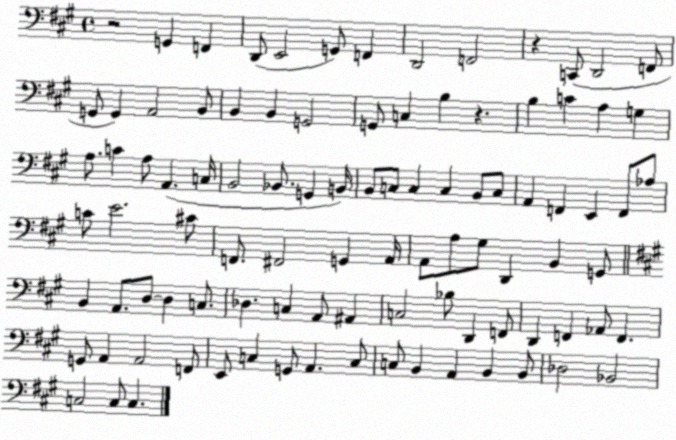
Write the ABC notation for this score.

X:1
T:
M:C
L:1/8
K:A clef=bass
z4 =G,,2 =F,,2 | (D,, E,,4 =G,,) =F,,2 | D,,4 =F,,4 | z2 (=C,, D,,4 =F,, |
=G,, =G,,2) A,,4 B,, | B,,2 B,,2 =G,,4 | =G,, =C,2 B,2 z3 | B,2 =C2 A,2 =G,2 |
A,3/2 =C2 A, (A,,3 =C,/2 | B,,4 _B,,3/2 =G,,2 =B,,/2) | B,, =C, =C,2 =C,2 B,, =C, | A,,2 =F,,2 E,,2 =F,, _A, |
=C E6 ^C | =F,,3/2 ^F,,4 =G,,2 A,,/2 | A,, A, G, D,,2 B,,2 =G,, ||
K:A clef=bass
B,,2 A,,3/2 D,- D,2 =C,3/2 | _D,3 =C,2 A,, ^A,,2 | =C,4 _B, D,,2 =F,, | D,,2 =F,,2 _A,, =F,,3 |
=G,, A,,2 A,,4 =F,, | E,, =C,2 =G,, A,,3 =C, | =C, B,,2 A,,2 B,,2 B,, | _D,4 _B,,4 |
=C,4 =C, =C,3 |]